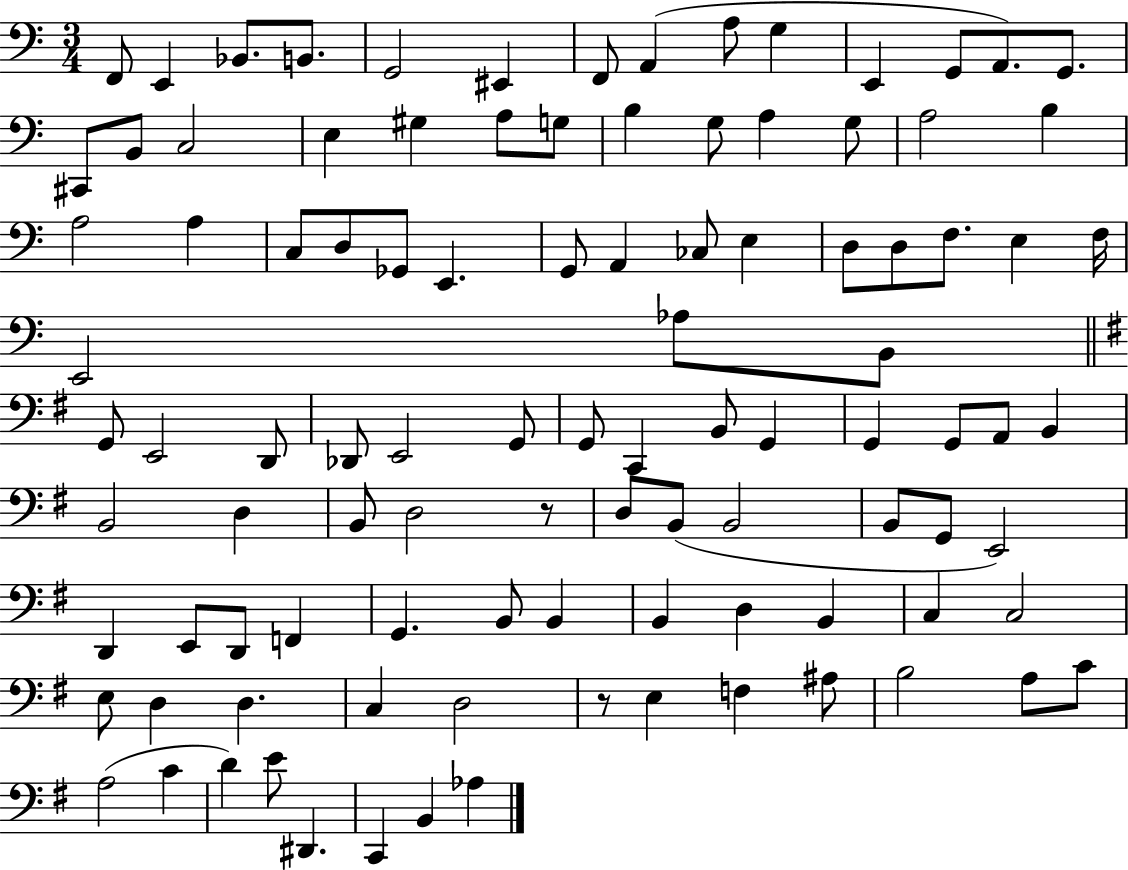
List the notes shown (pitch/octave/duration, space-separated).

F2/e E2/q Bb2/e. B2/e. G2/h E#2/q F2/e A2/q A3/e G3/q E2/q G2/e A2/e. G2/e. C#2/e B2/e C3/h E3/q G#3/q A3/e G3/e B3/q G3/e A3/q G3/e A3/h B3/q A3/h A3/q C3/e D3/e Gb2/e E2/q. G2/e A2/q Cb3/e E3/q D3/e D3/e F3/e. E3/q F3/s E2/h Ab3/e B2/e G2/e E2/h D2/e Db2/e E2/h G2/e G2/e C2/q B2/e G2/q G2/q G2/e A2/e B2/q B2/h D3/q B2/e D3/h R/e D3/e B2/e B2/h B2/e G2/e E2/h D2/q E2/e D2/e F2/q G2/q. B2/e B2/q B2/q D3/q B2/q C3/q C3/h E3/e D3/q D3/q. C3/q D3/h R/e E3/q F3/q A#3/e B3/h A3/e C4/e A3/h C4/q D4/q E4/e D#2/q. C2/q B2/q Ab3/q